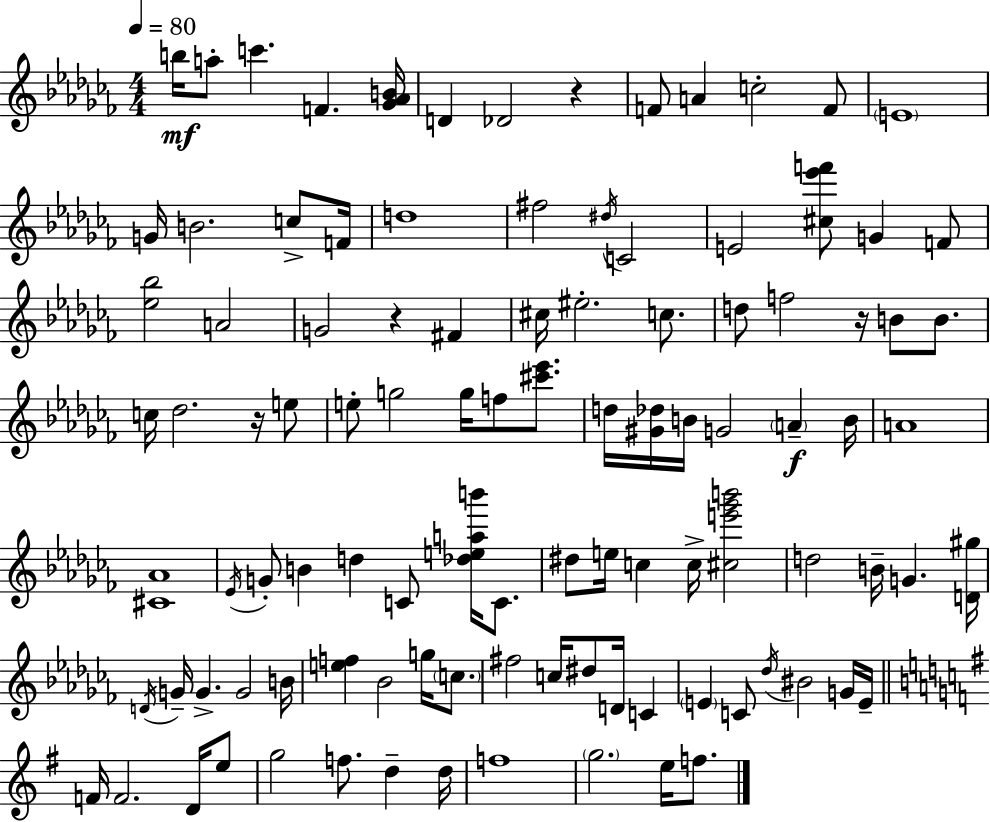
B5/s A5/e C6/q. F4/q. [Gb4,Ab4,B4]/s D4/q Db4/h R/q F4/e A4/q C5/h F4/e E4/w G4/s B4/h. C5/e F4/s D5/w F#5/h {D#5/s} C4/h E4/h [C#5,Eb6,F6]/e G4/q F4/e [Eb5,Bb5]/h A4/h G4/h R/q F#4/q C#5/s E#5/h. C5/e. D5/e F5/h R/s B4/e B4/e. C5/s Db5/h. R/s E5/e E5/e G5/h G5/s F5/e [C#6,Eb6]/e. D5/s [G#4,Db5]/s B4/s G4/h A4/q B4/s A4/w [C#4,Ab4]/w {Eb4/s} G4/e B4/q D5/q C4/e [Db5,E5,A5,B6]/s C4/e. D#5/e E5/s C5/q C5/s [C#5,E6,Gb6,B6]/h D5/h B4/s G4/q. [D4,G#5]/s {D4/s} G4/s G4/q. G4/h B4/s [E5,F5]/q Bb4/h G5/s C5/e. F#5/h C5/s D#5/e D4/s C4/q E4/q C4/e {Db5/s} B#4/h G4/s E4/s F4/s F4/h. D4/s E5/e G5/h F5/e. D5/q D5/s F5/w G5/h. E5/s F5/e.